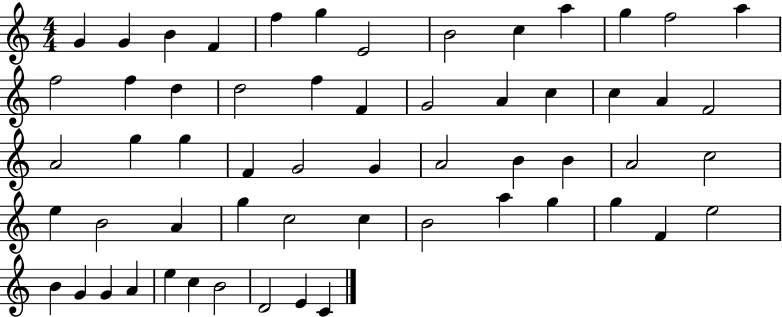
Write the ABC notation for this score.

X:1
T:
M:4/4
L:1/8
K:C
G2 G2 B2 F2 | f2 g2 E4 | B4 c2 a2 | g2 f4 a2 |
f4 f2 d2 | d4 f2 F2 | G4 A2 c2 | c2 A2 F4 |
A4 g2 g2 | F2 G4 G2 | A4 B2 B2 | A4 c4 |
e2 B4 A2 | g2 c4 c2 | B4 a2 g2 | g2 F2 e4 |
B2 G2 G2 A2 | e2 c2 B4 | D4 E2 C2 |]